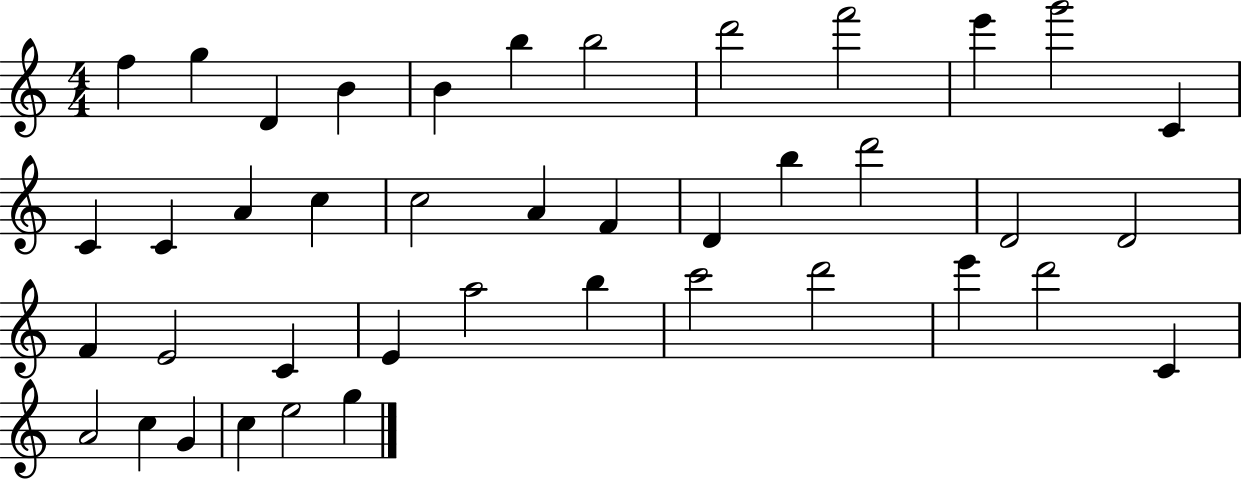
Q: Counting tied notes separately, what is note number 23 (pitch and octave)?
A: D4